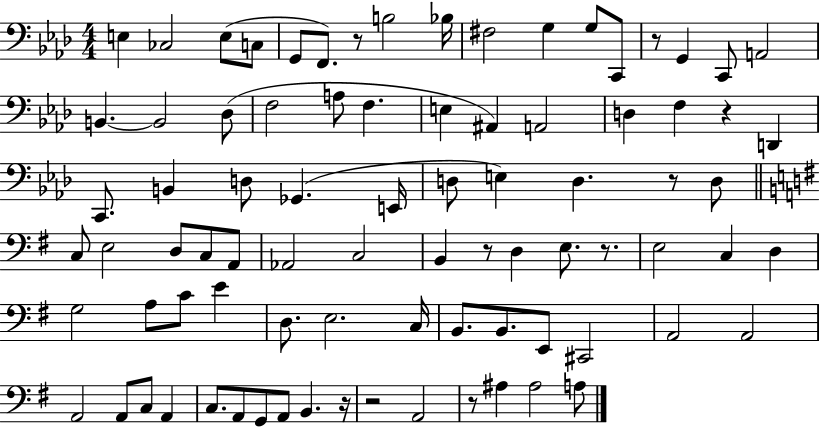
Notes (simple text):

E3/q Cb3/h E3/e C3/e G2/e F2/e. R/e B3/h Bb3/s F#3/h G3/q G3/e C2/e R/e G2/q C2/e A2/h B2/q. B2/h Db3/e F3/h A3/e F3/q. E3/q A#2/q A2/h D3/q F3/q R/q D2/q C2/e. B2/q D3/e Gb2/q. E2/s D3/e E3/q D3/q. R/e D3/e C3/e E3/h D3/e C3/e A2/e Ab2/h C3/h B2/q R/e D3/q E3/e. R/e. E3/h C3/q D3/q G3/h A3/e C4/e E4/q D3/e. E3/h. C3/s B2/e. B2/e. E2/e C#2/h A2/h A2/h A2/h A2/e C3/e A2/q C3/e. A2/e G2/e A2/e B2/q. R/s R/h A2/h R/e A#3/q A#3/h A3/e